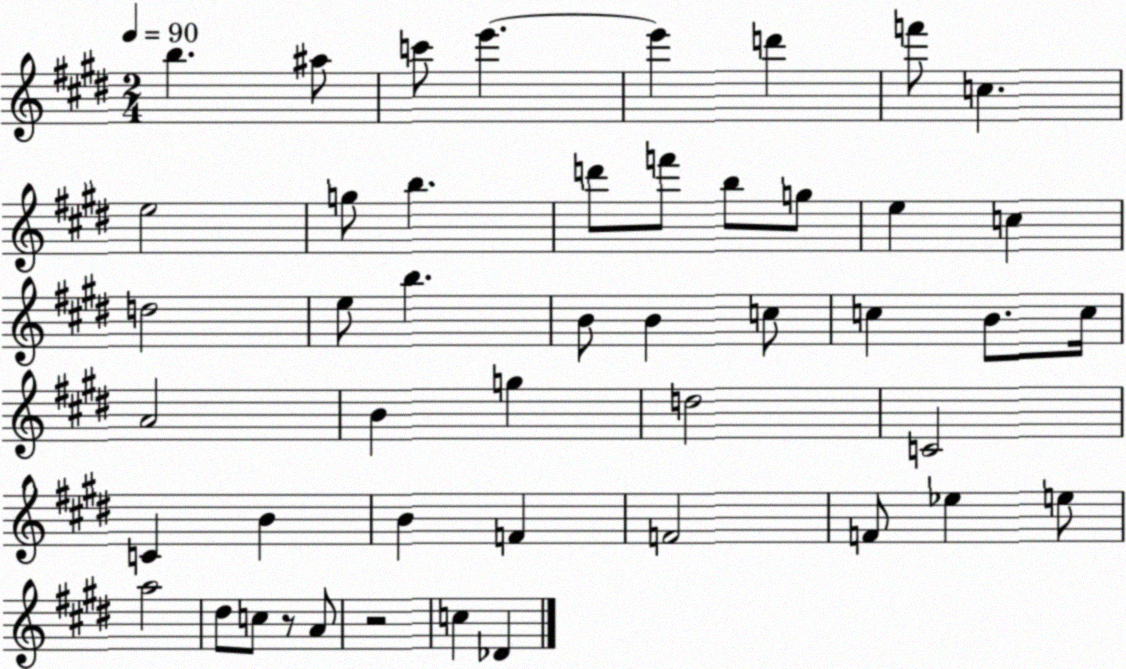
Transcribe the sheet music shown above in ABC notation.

X:1
T:
M:2/4
L:1/8
Q:1/4=90
K:E
b3 ^a | =c' e'3- | e'2 =d'2 | =f' =c3 |
e4 | =g b3 | =d' =f' b =g | e2 =c2 |
=d4 | e b3 | B B2 =c | =c2 B3/2 =c/2 |
A4 | B2 =g2 | =d4 | =C4 |
=C2 B2 | B2 =F2 | =F4 | =F _e2 =e |
a4 | d =c z A | z4 | =c2 _D2 |]